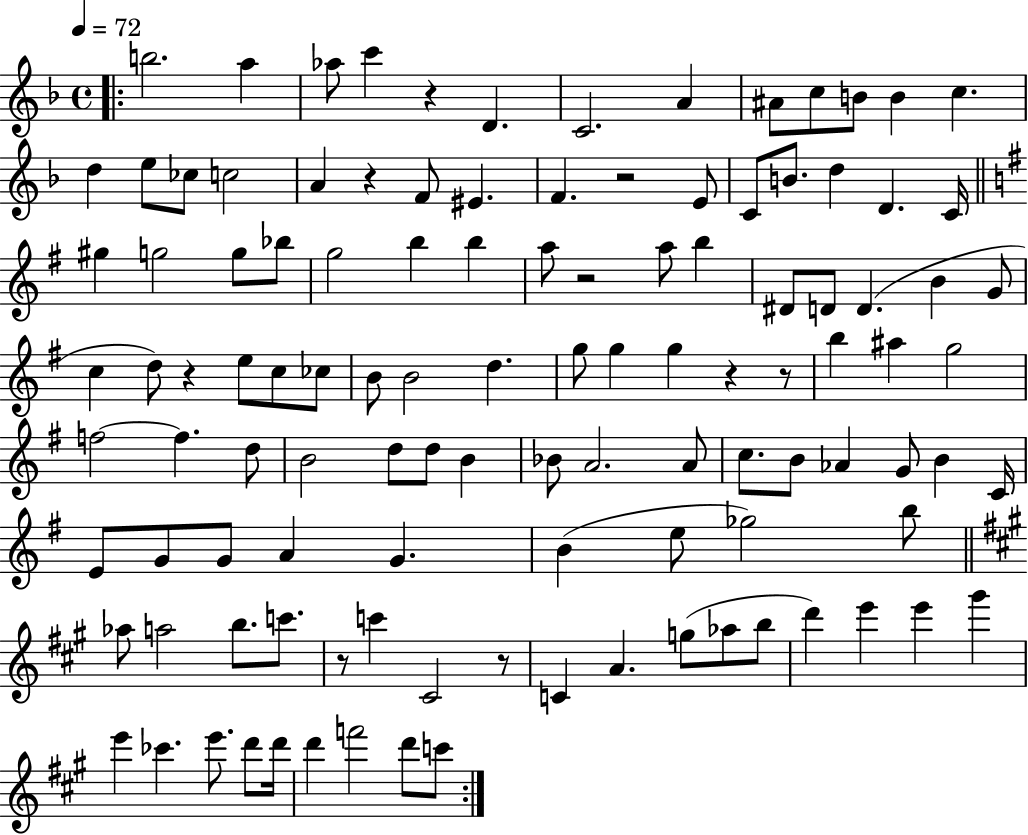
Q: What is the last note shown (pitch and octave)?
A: C6